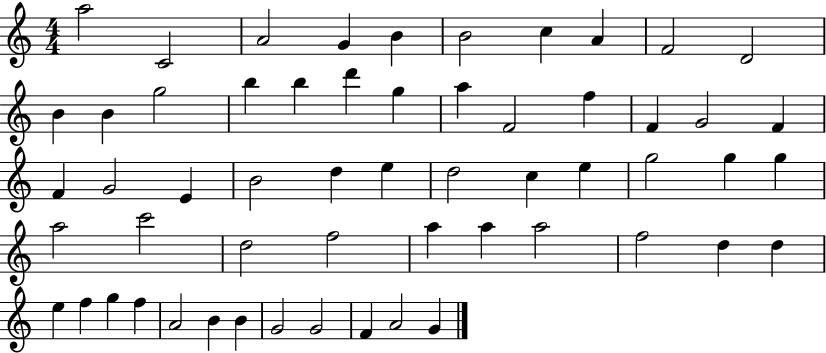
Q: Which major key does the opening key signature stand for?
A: C major